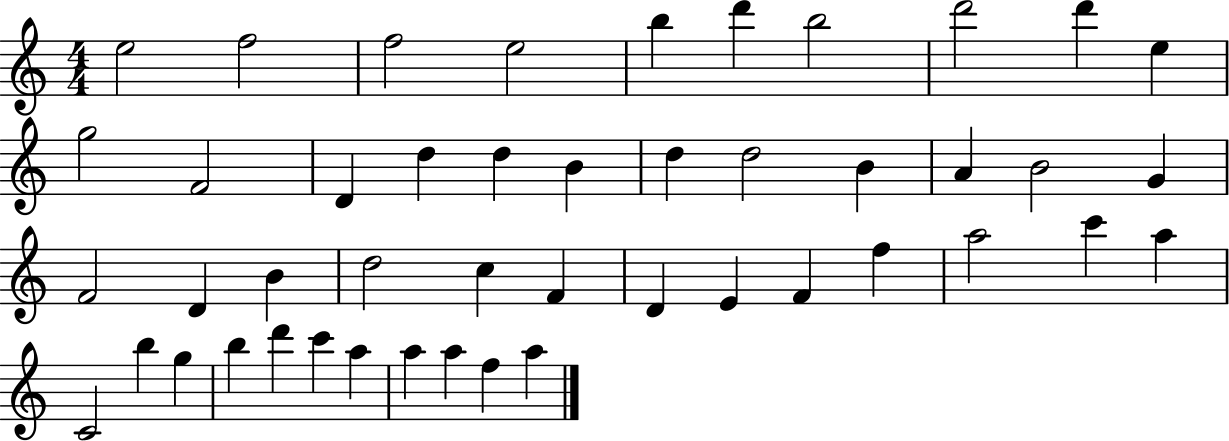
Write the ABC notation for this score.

X:1
T:
M:4/4
L:1/8
K:C
e4 f4 | f4 e4 | b2 d'2 b4 | d'4 d'2 e2 |
g4 F4 | D2 d2 d2 B2 | d2 d4 B2 | A2 B4 G2 |
F4 D2 B2 | d4 c2 F2 | D2 E2 F2 f2 | a4 c'2 a2 |
C4 b2 g2 | b2 d'2 c'2 a2 | a2 a2 f2 a2 |]